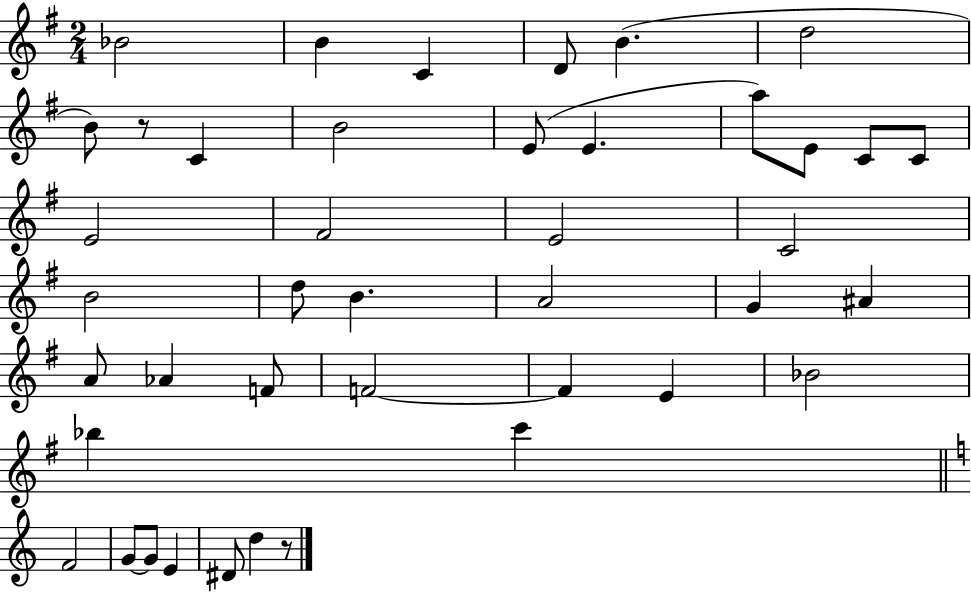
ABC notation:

X:1
T:
M:2/4
L:1/8
K:G
_B4 | B2 C2 | D (B3 | d4 |
B) z C2 | B4 | (E E3 | a) E C C |
E4 | F4 | E4 | C4 |
B4 | d B3 | A4 | G2 ^A2 |
A _A2 =F | =F4- | =F2 E2 | _B4 |
_b2 c'2 ||
K:Am
F4 | G- G E2 | ^D =d2 z |]